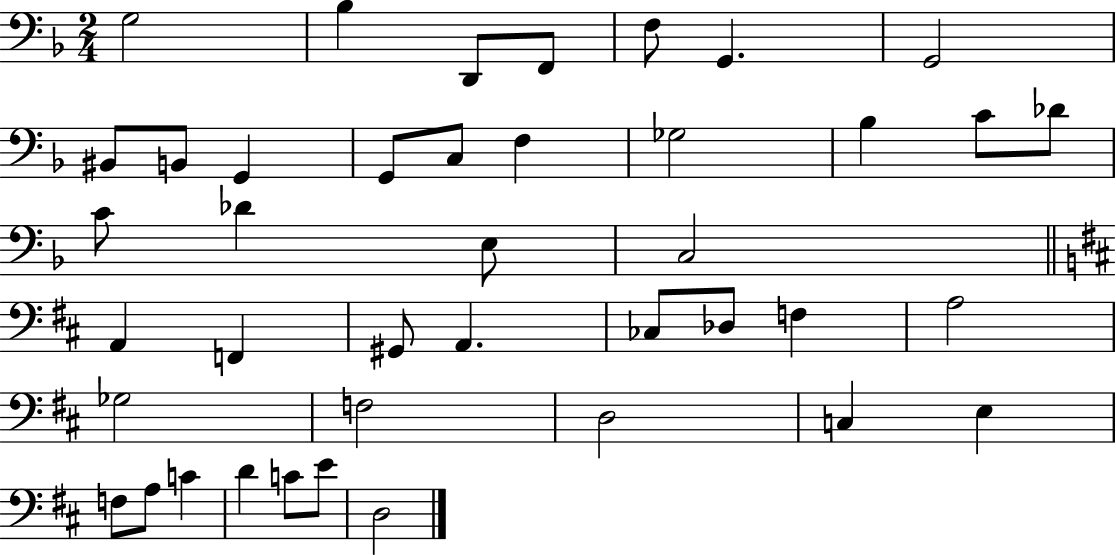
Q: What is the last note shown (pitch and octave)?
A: D3